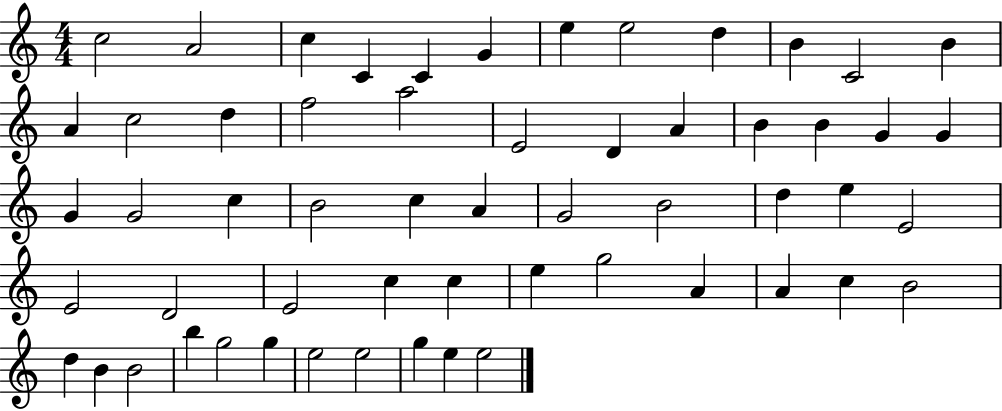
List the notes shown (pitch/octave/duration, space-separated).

C5/h A4/h C5/q C4/q C4/q G4/q E5/q E5/h D5/q B4/q C4/h B4/q A4/q C5/h D5/q F5/h A5/h E4/h D4/q A4/q B4/q B4/q G4/q G4/q G4/q G4/h C5/q B4/h C5/q A4/q G4/h B4/h D5/q E5/q E4/h E4/h D4/h E4/h C5/q C5/q E5/q G5/h A4/q A4/q C5/q B4/h D5/q B4/q B4/h B5/q G5/h G5/q E5/h E5/h G5/q E5/q E5/h